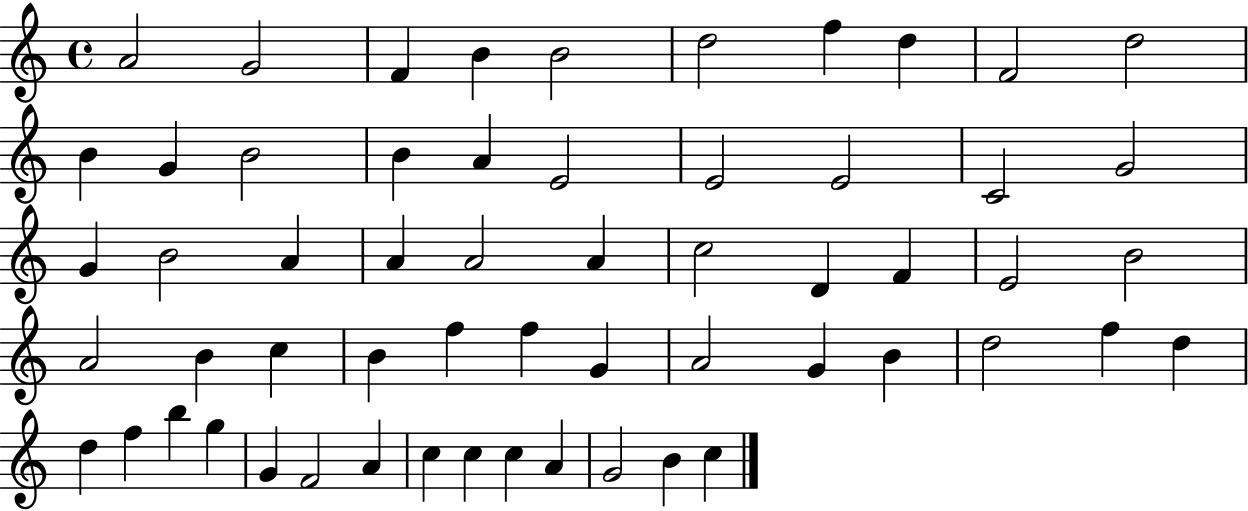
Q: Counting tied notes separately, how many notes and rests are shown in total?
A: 58